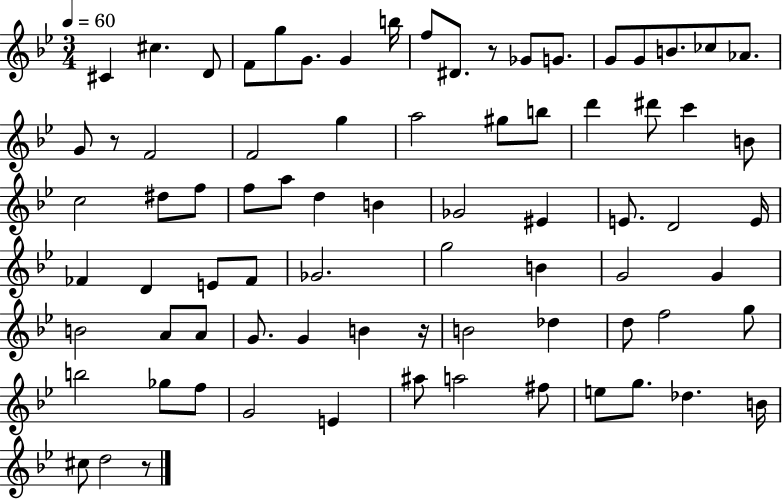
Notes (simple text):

C#4/q C#5/q. D4/e F4/e G5/e G4/e. G4/q B5/s F5/e D#4/e. R/e Gb4/e G4/e. G4/e G4/e B4/e. Cb5/e Ab4/e. G4/e R/e F4/h F4/h G5/q A5/h G#5/e B5/e D6/q D#6/e C6/q B4/e C5/h D#5/e F5/e F5/e A5/e D5/q B4/q Gb4/h E#4/q E4/e. D4/h E4/s Fb4/q D4/q E4/e Fb4/e Gb4/h. G5/h B4/q G4/h G4/q B4/h A4/e A4/e G4/e. G4/q B4/q R/s B4/h Db5/q D5/e F5/h G5/e B5/h Gb5/e F5/e G4/h E4/q A#5/e A5/h F#5/e E5/e G5/e. Db5/q. B4/s C#5/e D5/h R/e